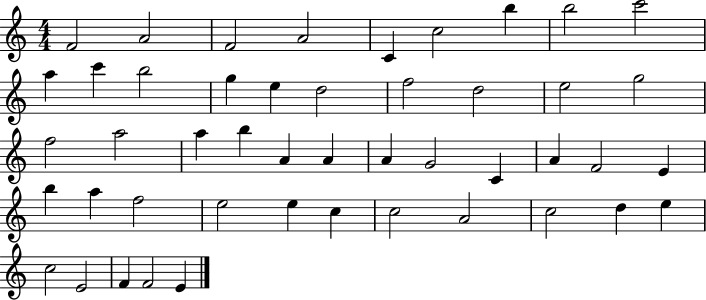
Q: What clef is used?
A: treble